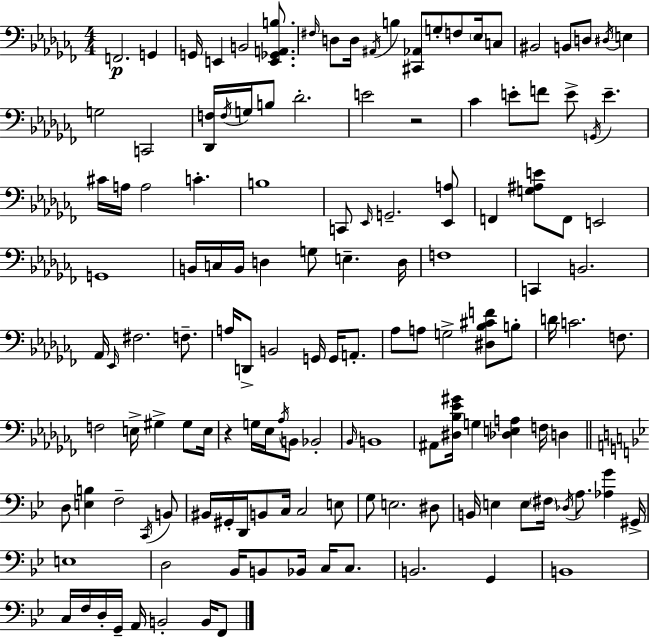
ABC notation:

X:1
T:
M:4/4
L:1/8
K:Abm clef=bass
!p!=F,,6 =G,,2 | =G,,/2 =E,,2 =B,,4 [=E,,_G,,=A,,=B,]3/2 | {^F,/2} =D, =D,/2 {/^A,,/2} =B,2 [^C,,_A,,] .=G, =F, E,/2 =C, | ^B,,4 =B,, =D, {/^D,/2} =E,2 |
=G,4 =C,,4 | [D,,=F,]/2 {/=F,/2} =G,/2 =B, .D6 | =E4 z4 | C2 .=E =F !accent!=E {/=G,,/2} !tenuto!=E3 |
^C/2 =A,/2 =A,4 .=C3 | =B,8 | =C,, {E,,/2} !tenuto!=G,,6 [E,,=A,] | =F,,2 [=G,^A,=E] =F,, =E,,4 |
=G,,8 | =B,,/2 =C,/2 =B,,/2 =D,2 =G, !tenuto!=E,3 =D,/2 | =F,8 | =C,,2 =B,,6 |
A,,/2 {E,,/2} ^F,6 !tenuto!=F,3/2 | =A,/2 !accent!=D,, =B,,4 =G,,/2 =G,,/2 .=A,,3/2 | A, =A, !accent!=G,4 [^D,B,^C=F] .=B, | =D/2 =C6 =F,3/2 |
=F,4 !accent!=E,/2 !accent!^G,2 ^G, =E,/2 | z2 =G,/2 E,/2 {/A,/2} =B,, ._B,,4 | {B,,/2} =B,,8 | ^A,, [^D,B,E^G]/2 =G,2 [_D,=E,=A,]2 =F,/2 =D,2 ||
K:Gm clef=bass
D, [=E,=B,]2 !tenuto!F,4 {/C,,/2} =B,, | ^B,,/2 .^G,,/2 D,,/2 =B,, C,/2 C,4 =E, | G, =E,6 ^D, | =B,,/2 =E,2 =E, ^F,/2 {/_D,/2} A,3/2 [_A,G]2 !accent!^G,,/2 |
=E,8 | D,4 B,,/2 =B,, _B,,/2 C,/2 C,3/2 | =B,,6 G,,2 | =B,,8 |
C,/2 F,/2 .D,/2 !tenuto!G,,/2 A,,/2 .=B,,4 =B,,/2 F,, |]